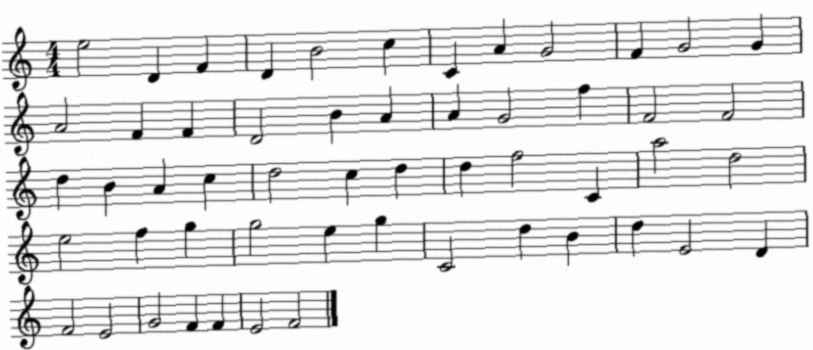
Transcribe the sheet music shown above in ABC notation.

X:1
T:
M:4/4
L:1/8
K:C
e4 D2 F2 | D2 B4 c2 | C2 A2 G4 | F2 G4 G2 |
A4 F2 F2 | D4 B2 A2 | A2 G4 f2 | F4 F4 |
d2 B2 A2 c2 | d4 c2 d2 | d2 f4 C2 | a4 d4 |
e4 f2 g2 | g4 e2 g2 | C4 d2 B2 | d2 E4 D2 |
F4 E4 | G4 F2 F2 | E4 F4 |]